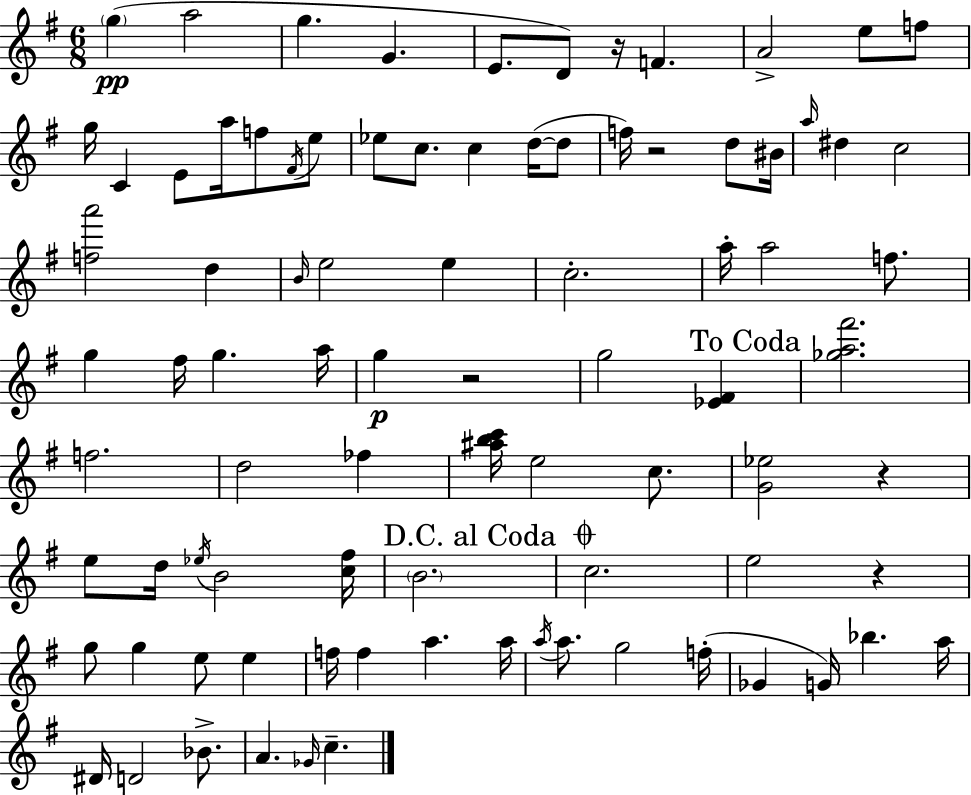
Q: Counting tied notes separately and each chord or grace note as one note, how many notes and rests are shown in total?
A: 87